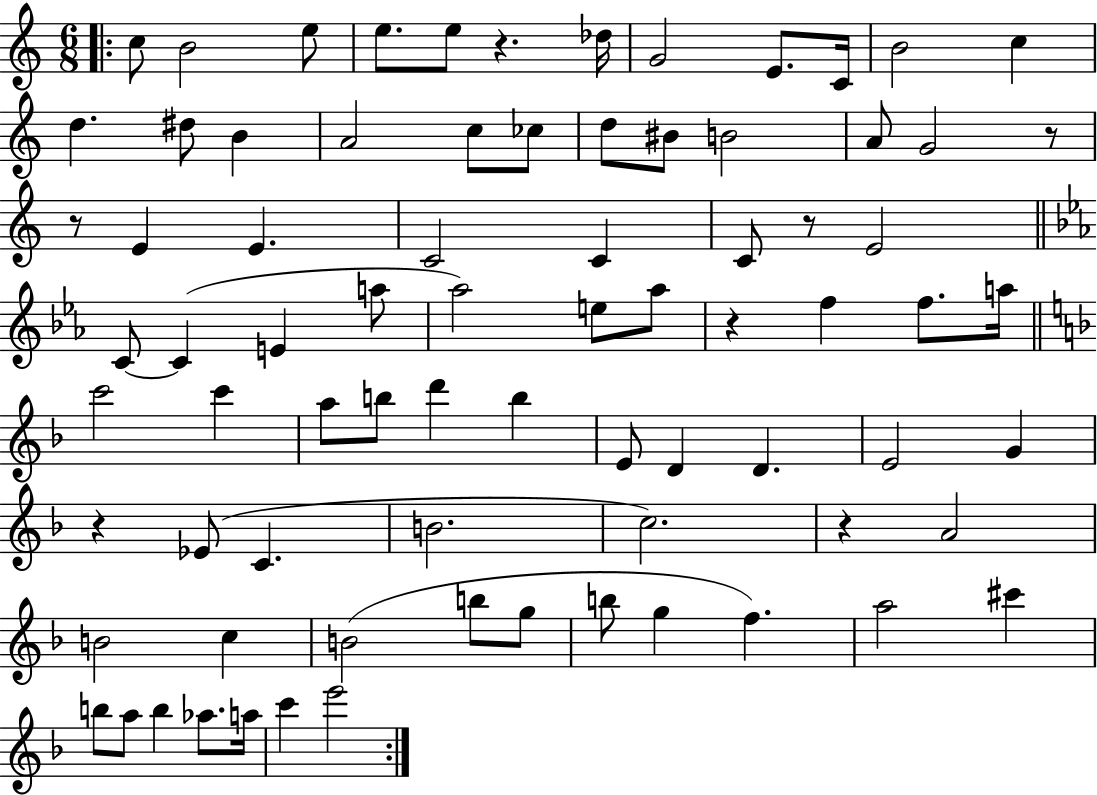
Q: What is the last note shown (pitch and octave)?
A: E6